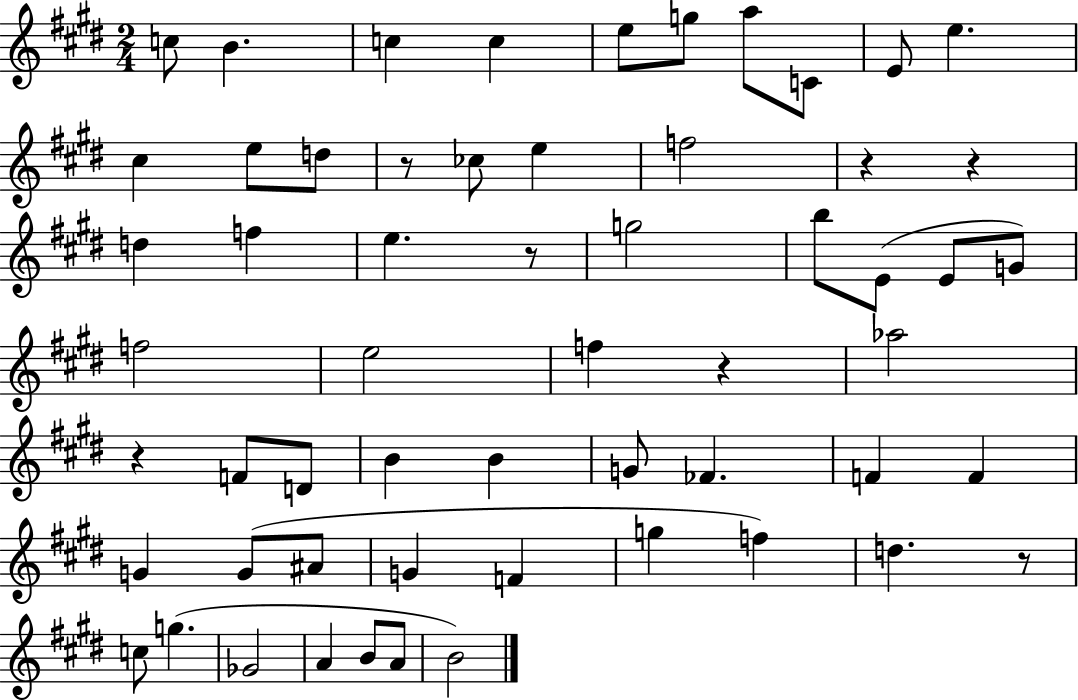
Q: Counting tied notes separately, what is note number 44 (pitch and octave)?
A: D5